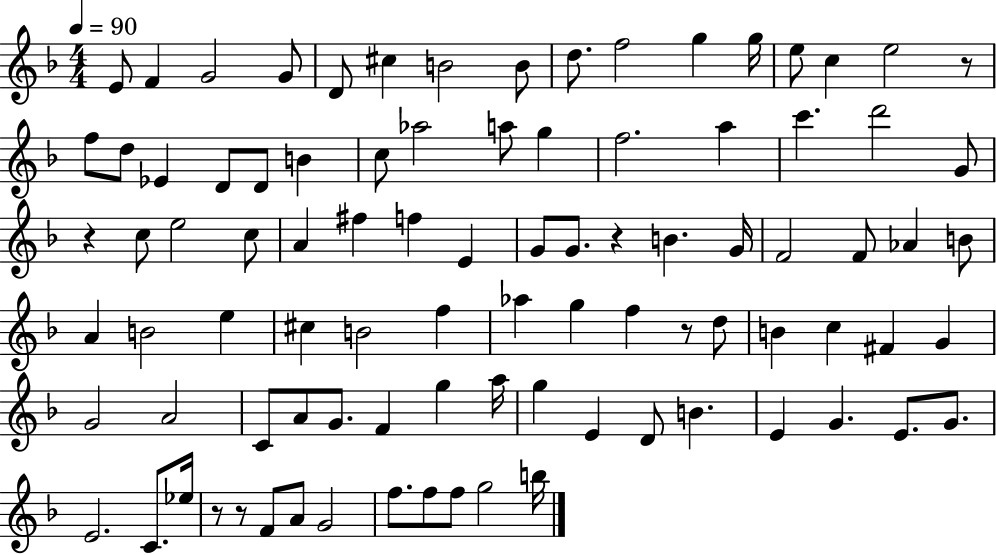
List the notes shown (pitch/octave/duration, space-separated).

E4/e F4/q G4/h G4/e D4/e C#5/q B4/h B4/e D5/e. F5/h G5/q G5/s E5/e C5/q E5/h R/e F5/e D5/e Eb4/q D4/e D4/e B4/q C5/e Ab5/h A5/e G5/q F5/h. A5/q C6/q. D6/h G4/e R/q C5/e E5/h C5/e A4/q F#5/q F5/q E4/q G4/e G4/e. R/q B4/q. G4/s F4/h F4/e Ab4/q B4/e A4/q B4/h E5/q C#5/q B4/h F5/q Ab5/q G5/q F5/q R/e D5/e B4/q C5/q F#4/q G4/q G4/h A4/h C4/e A4/e G4/e. F4/q G5/q A5/s G5/q E4/q D4/e B4/q. E4/q G4/q. E4/e. G4/e. E4/h. C4/e. Eb5/s R/e R/e F4/e A4/e G4/h F5/e. F5/e F5/e G5/h B5/s